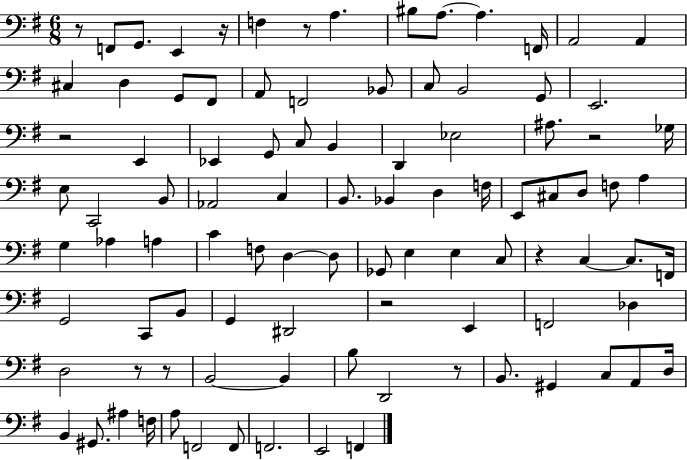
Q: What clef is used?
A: bass